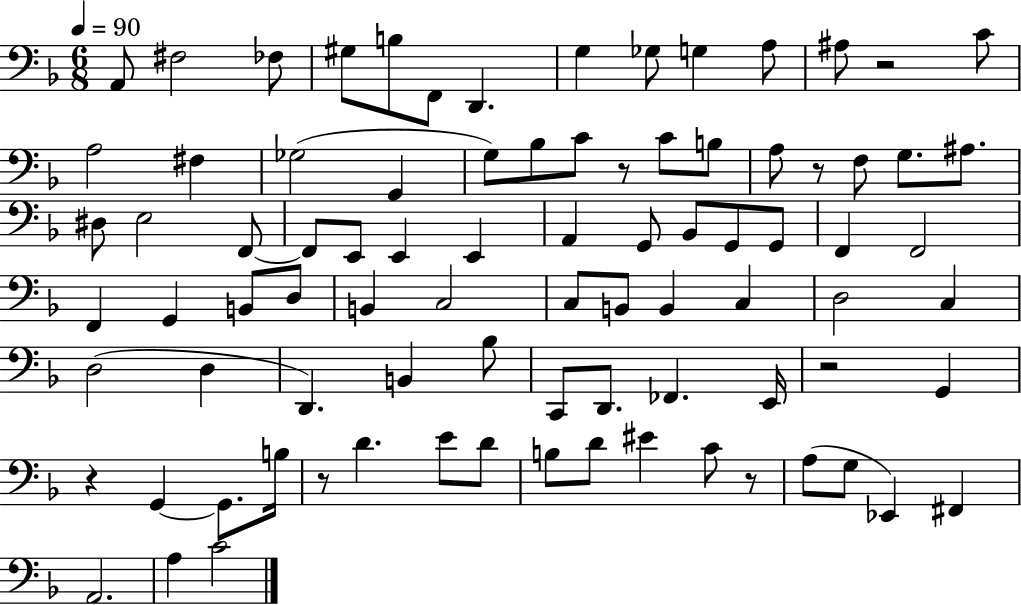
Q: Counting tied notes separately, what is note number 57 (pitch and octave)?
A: Bb3